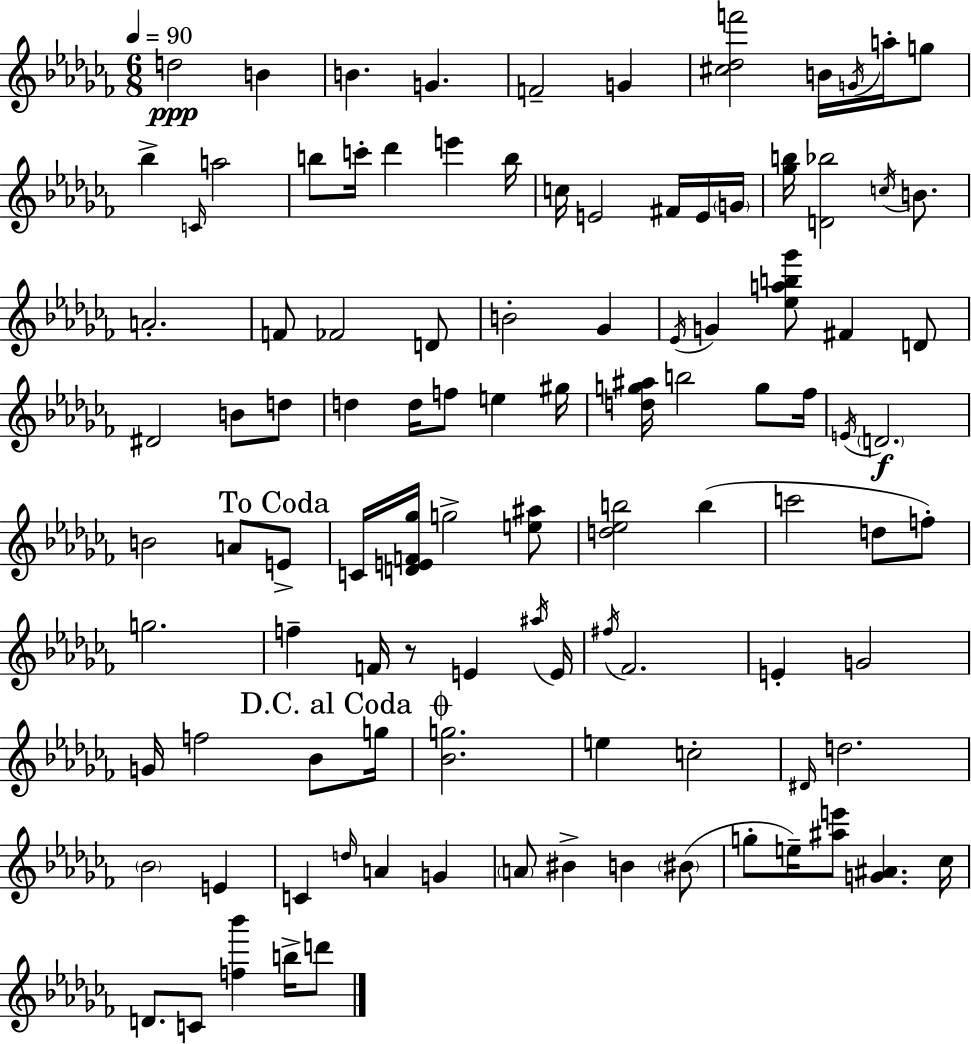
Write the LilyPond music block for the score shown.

{
  \clef treble
  \numericTimeSignature
  \time 6/8
  \key aes \minor
  \tempo 4 = 90
  d''2\ppp b'4 | b'4. g'4. | f'2-- g'4 | <cis'' des'' f'''>2 b'16 \acciaccatura { g'16 } a''16-. g''8 | \break bes''4-> \grace { c'16 } a''2 | b''8 c'''16-. des'''4 e'''4 b''16 | c''16 e'2 fis'16 e'16 \parenthesize g'16 | <ges'' b''>16 <d' bes''>2 \acciaccatura { c''16 } b'8. | \break a'2.-. | f'8 fes'2 d'8 | b'2-. ges'4 | \acciaccatura { ees'16 } g'4 <ees'' a'' b'' ges'''>8 fis'4 d'8 | \break dis'2 b'8 d''8 | d''4 d''16 f''8 e''4 gis''16 | <d'' g'' ais''>16 b''2 g''8 fes''16 | \acciaccatura { e'16 } \parenthesize d'2.\f | \break b'2 a'8 e'8-> | \once \override Score.RehearsalMark.break-visibility = #begin-of-line-invisible \once \override Score.RehearsalMark.self-alignment-X = #RIGHT \mark "To Coda" c'16 <d' e' f' ges''>16 g''2-> <e'' ais''>8 | <d'' ees'' b''>2 b''4( | c'''2 d''8 f''8-.) | \break g''2. | f''4-- f'16 r8 e'4 \acciaccatura { ais''16 } e'16 | \acciaccatura { fis''16 } fes'2. | e'4-. g'2 | \break g'16 f''2 bes'8 g''16 | \once \override Score.RehearsalMark.break-visibility = #begin-of-line-invisible \once \override Score.RehearsalMark.self-alignment-X = #RIGHT \mark "D.C. al Coda" <>^\markup { \musicglyph "scripts.coda" } <bes' g''>2. | e''4 c''2-. | \grace { dis'16 } d''2. | \break \parenthesize bes'2 e'4 | c'4 \grace { d''16 } a'4 g'4 | \parenthesize a'8 bis'4-> b'4 \parenthesize bis'8( | g''8-. e''16--) <ais'' e'''>8 <g' ais'>4. ces''16 | \break d'8. c'8 <f'' bes'''>4 b''16-> d'''8 | \bar "|."
}